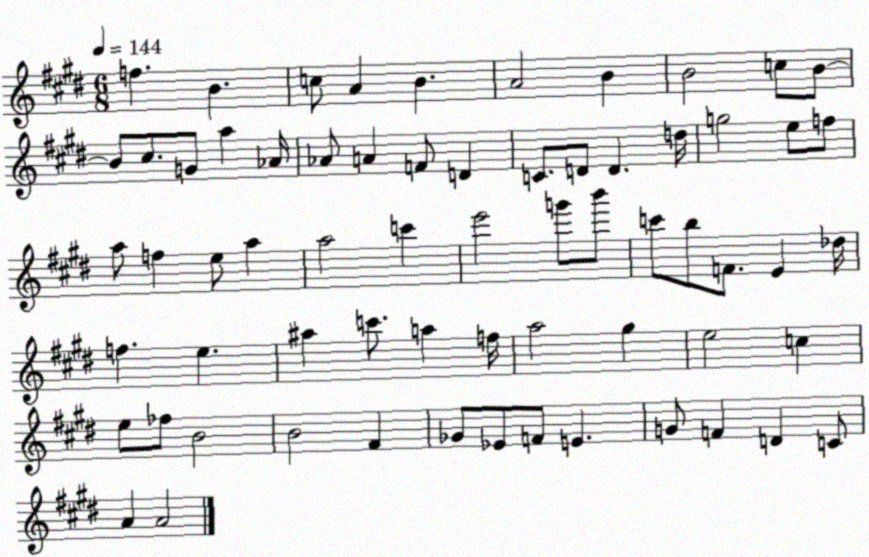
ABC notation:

X:1
T:
M:6/8
L:1/8
Q:1/4=144
K:E
=f3 B3 | =c A2 B3 | A4 B2 | B4 =c B- |
B c3/2 =G a2 _A/2 | _A =A2 =F =D2 | =C3/2 =D =D3 =d/2 | =g4 e =f |
a =f2 e a2 | a4 =c'2 | e'4 =g' b' | =c' b =F3/2 E2 _d/2 |
=f3 e3 | ^a2 =c'3/2 =a2 =f/2 | a4 g2 | e4 =c2 |
e _f B4 | B4 F2 | _G _E =F =E3 | =G =F2 =D2 =C |
A2 A4 |]